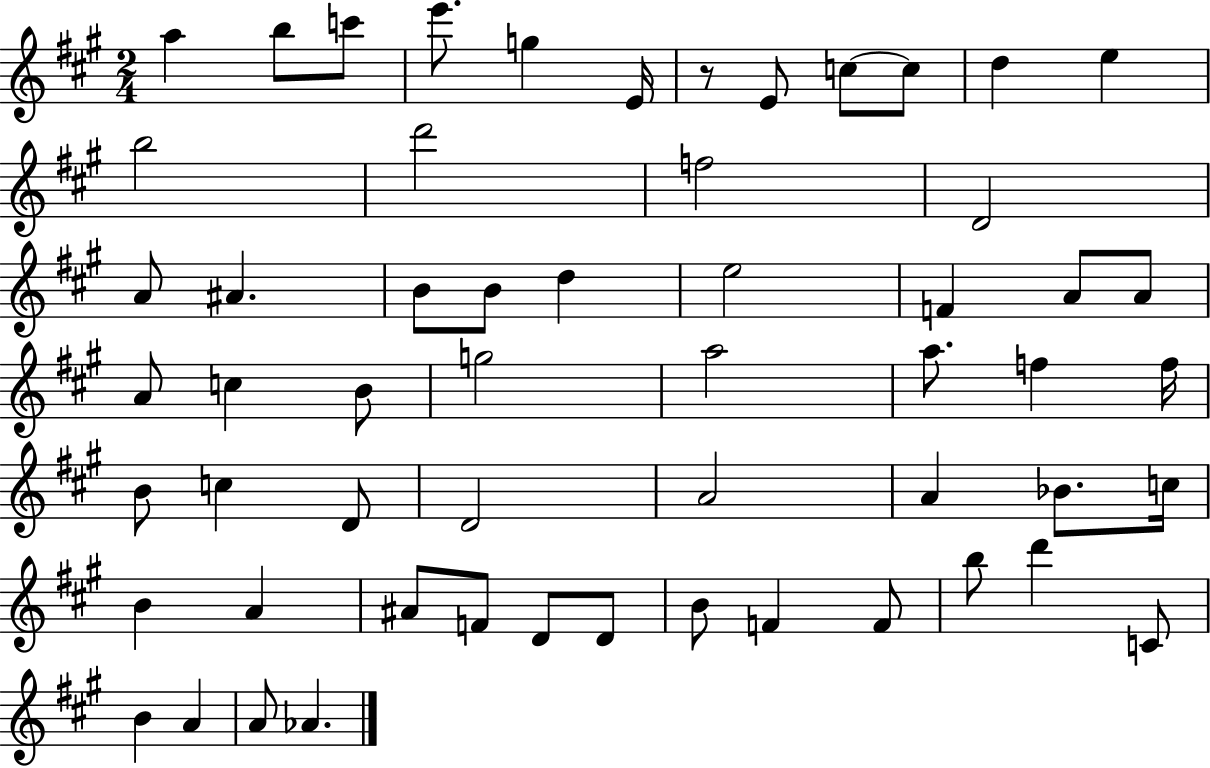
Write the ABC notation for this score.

X:1
T:
M:2/4
L:1/8
K:A
a2 b =c' | e'3/2 =g2 E/2 | z E =c- =c | d2 e2 |
b4 | d'4 | =f4 | D4 |
A ^A3 | B B d2 | e4 | =F2 A A |
A =c2 B | =g4 | a4 | a3/2 =f2 =f/2 |
B =c2 D | D4 | A4 | A2 _B3/2 =c/2 |
B2 A2 | ^A =F D D | B =F2 =F | b d'2 =C |
B2 A2 | A _A3 |]